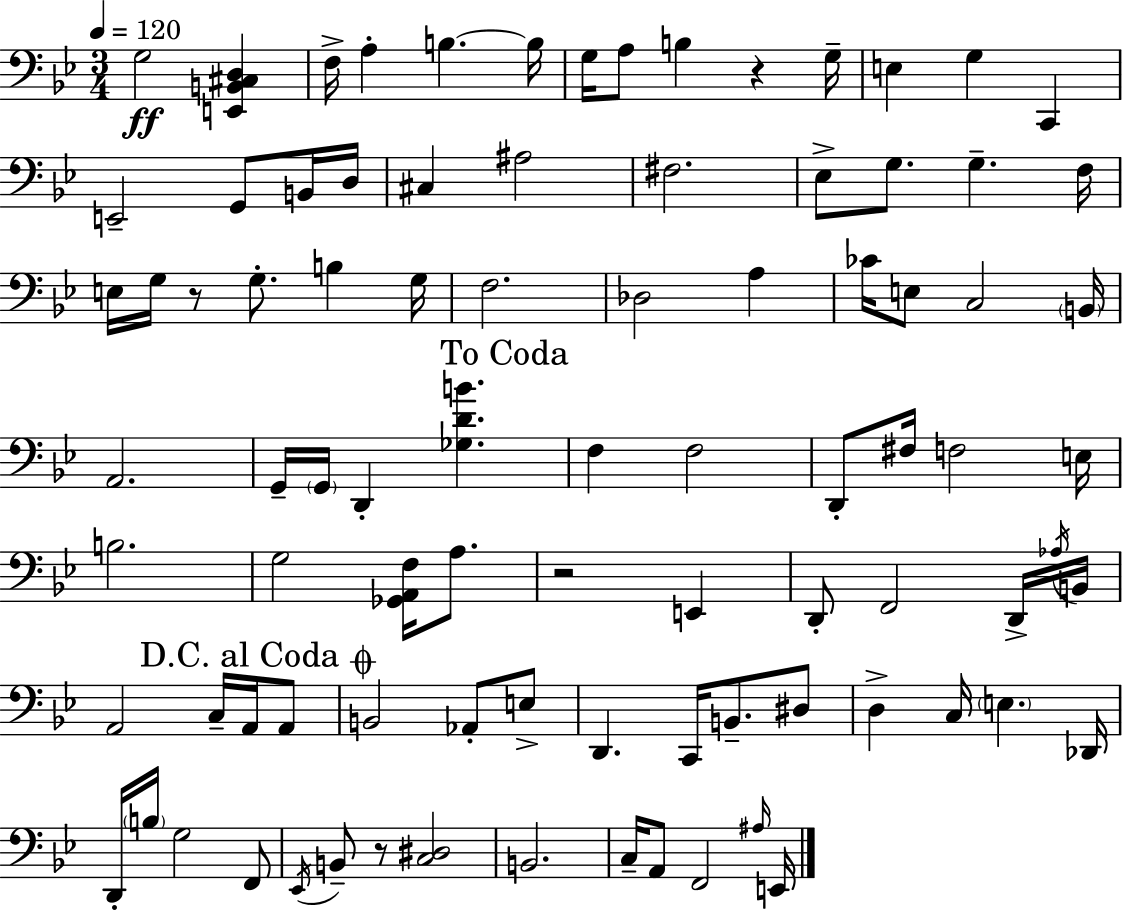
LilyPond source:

{
  \clef bass
  \numericTimeSignature
  \time 3/4
  \key bes \major
  \tempo 4 = 120
  g2\ff <e, b, cis d>4 | f16-> a4-. b4.~ b16 | g16 a8 b4 r4 g16-- | e4 g4 c,4 | \break e,2-- g,8 b,16 d16 | cis4 ais2 | fis2. | ees8-> g8. g4.-- f16 | \break e16 g16 r8 g8.-. b4 g16 | f2. | des2 a4 | ces'16 e8 c2 \parenthesize b,16 | \break a,2. | g,16-- \parenthesize g,16 d,4-. <ges d' b'>4. | \once \override Score.RehearsalMark.break-visibility = #begin-of-line-invisible \once \override Score.RehearsalMark.self-alignment-X = #RIGHT \mark "To Coda" f4 f2 | d,8-. fis16 f2 e16 | \break b2. | g2 <ges, a, f>16 a8. | r2 e,4 | d,8-. f,2 d,16-> \acciaccatura { aes16 } b,16 | \break a,2 c16-- a,16 a,8 | \once \override Score.RehearsalMark.break-visibility = #begin-of-line-invisible \once \override Score.RehearsalMark.self-alignment-X = #RIGHT \mark "D.C. al Coda" <>^\markup { \musicglyph "scripts.coda" } b,2 aes,8-. e8-> | d,4. c,16 b,8.-- dis8 | d4-> c16 \parenthesize e4. des,16 | \break d,16-. \parenthesize b16 g2 f,8 | \acciaccatura { ees,16 } b,8-- r8 <c dis>2 | b,2. | c16-- a,8 f,2 \grace { ais16 } e,16 | \break \bar "|."
}